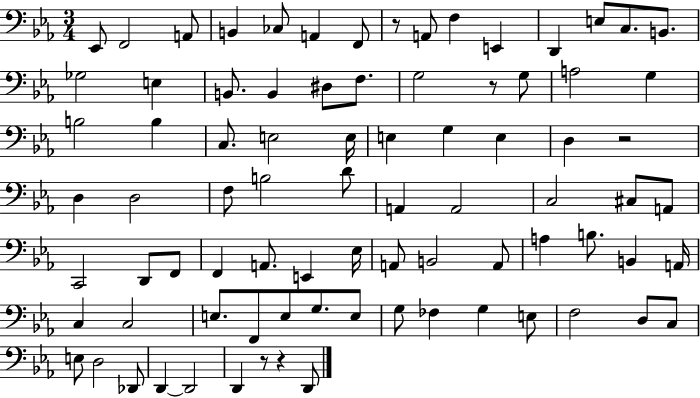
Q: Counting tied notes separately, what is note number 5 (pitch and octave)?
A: Cb3